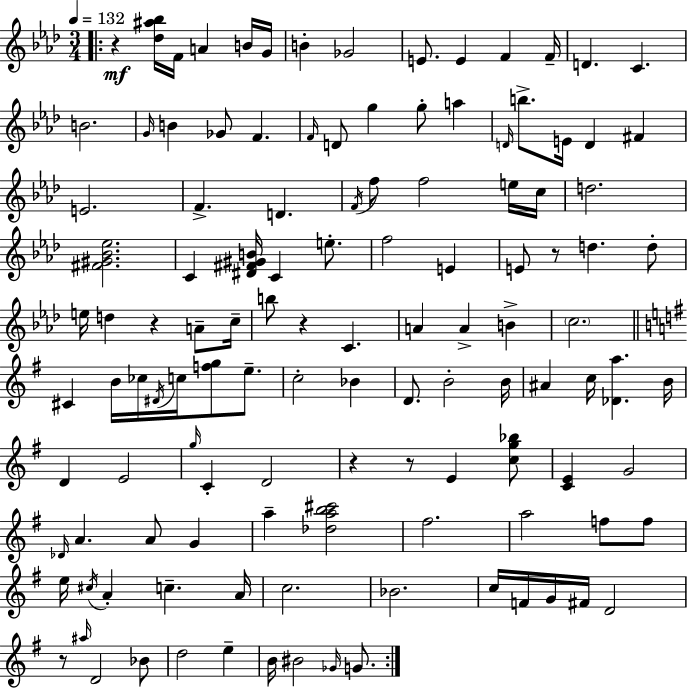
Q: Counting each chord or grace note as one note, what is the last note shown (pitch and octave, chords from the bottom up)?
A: G4